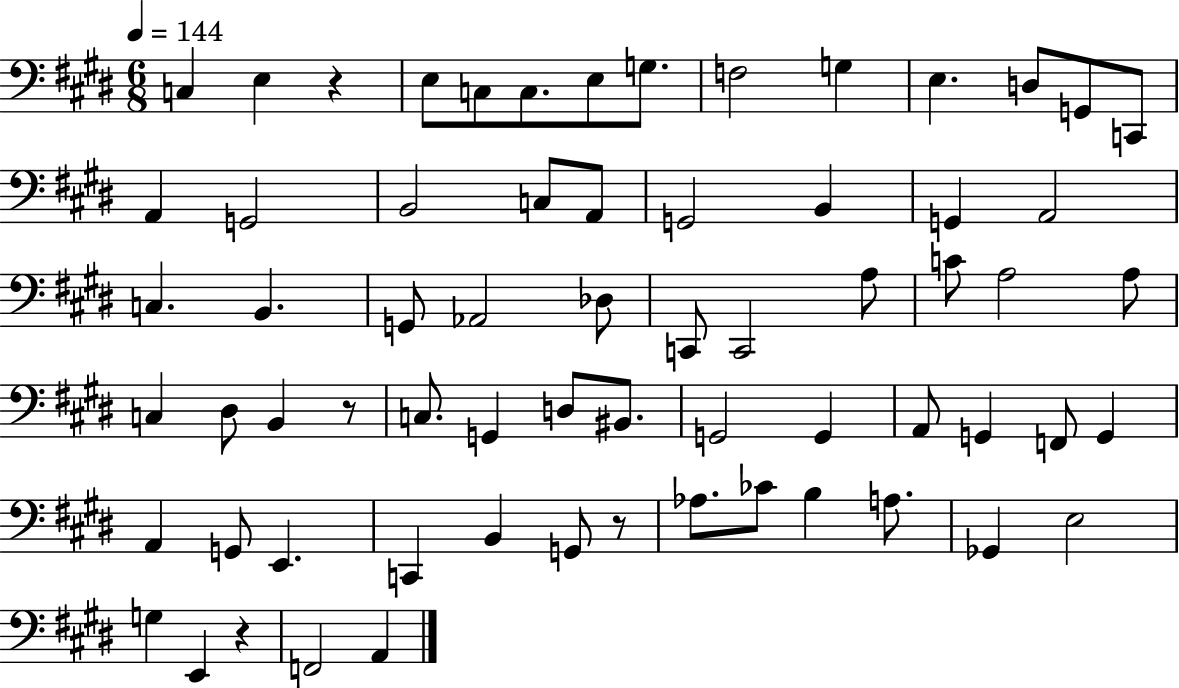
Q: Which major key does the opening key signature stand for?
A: E major